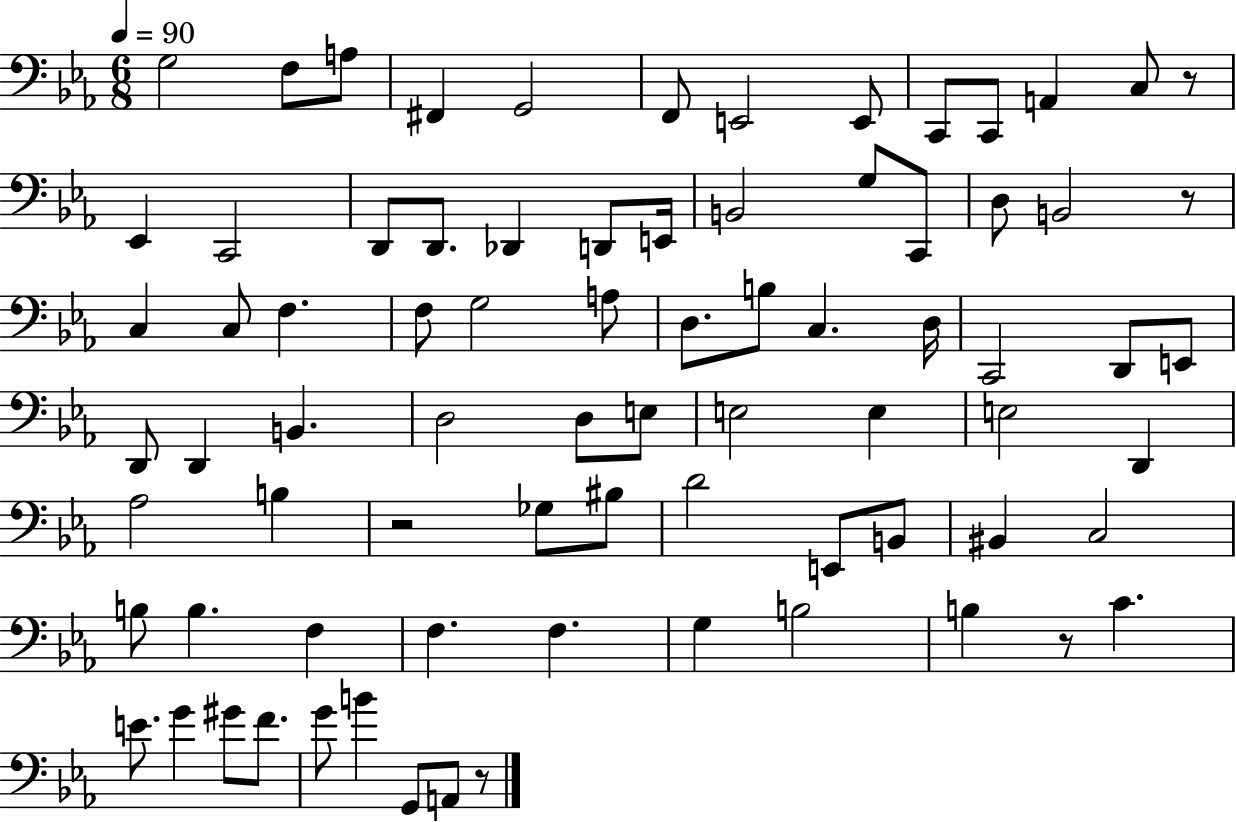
G3/h F3/e A3/e F#2/q G2/h F2/e E2/h E2/e C2/e C2/e A2/q C3/e R/e Eb2/q C2/h D2/e D2/e. Db2/q D2/e E2/s B2/h G3/e C2/e D3/e B2/h R/e C3/q C3/e F3/q. F3/e G3/h A3/e D3/e. B3/e C3/q. D3/s C2/h D2/e E2/e D2/e D2/q B2/q. D3/h D3/e E3/e E3/h E3/q E3/h D2/q Ab3/h B3/q R/h Gb3/e B#3/e D4/h E2/e B2/e B#2/q C3/h B3/e B3/q. F3/q F3/q. F3/q. G3/q B3/h B3/q R/e C4/q. E4/e. G4/q G#4/e F4/e. G4/e B4/q G2/e A2/e R/e